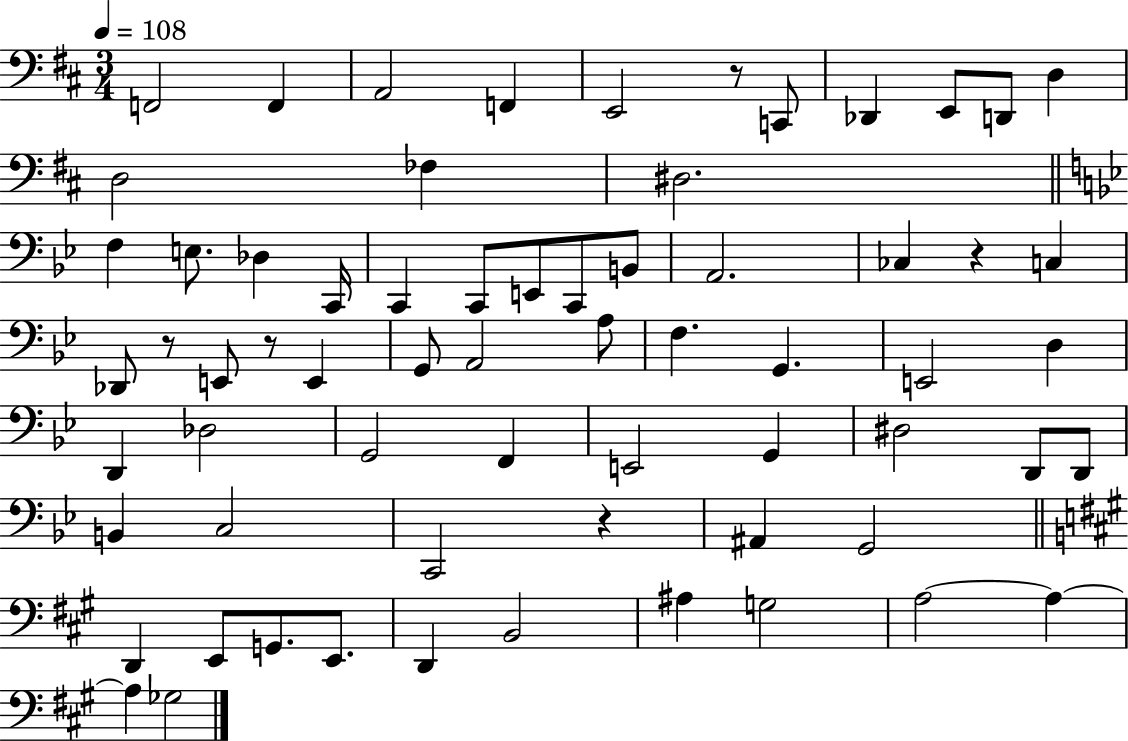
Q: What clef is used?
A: bass